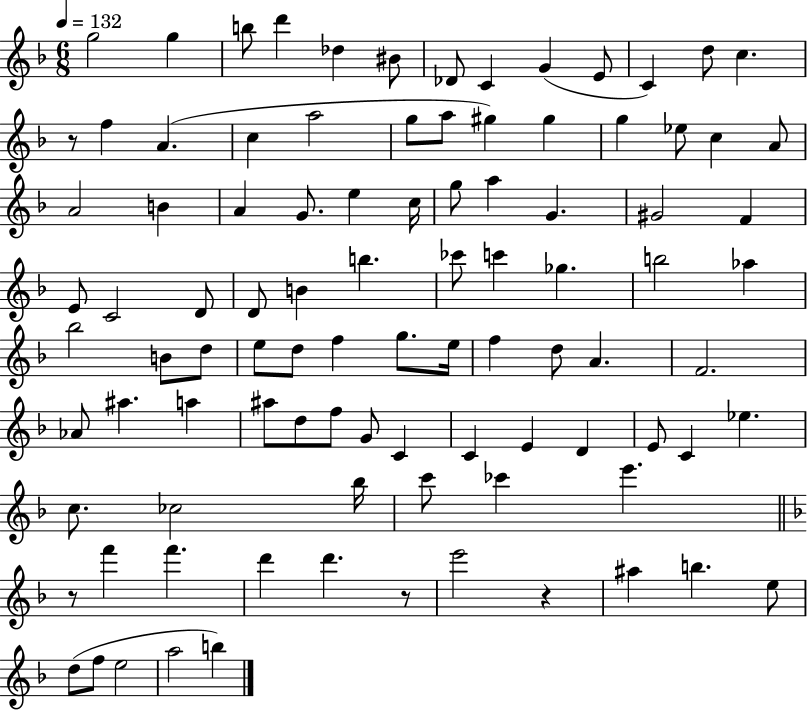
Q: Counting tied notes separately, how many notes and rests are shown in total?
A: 96